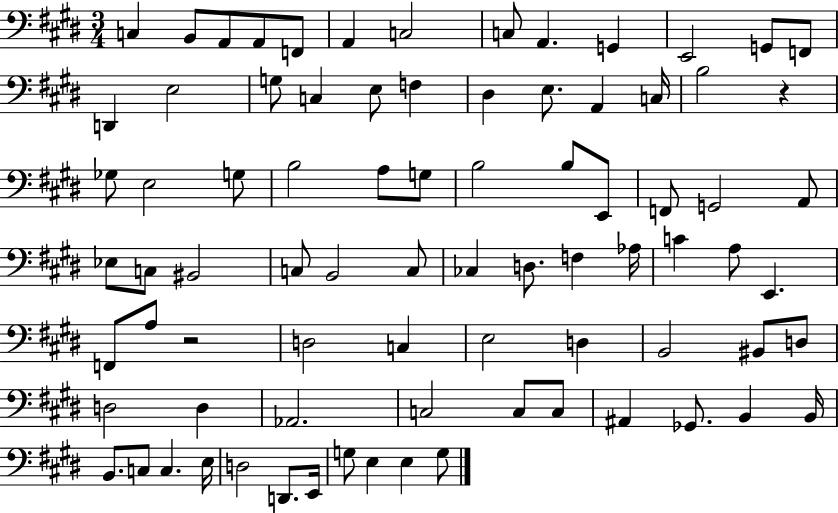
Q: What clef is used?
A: bass